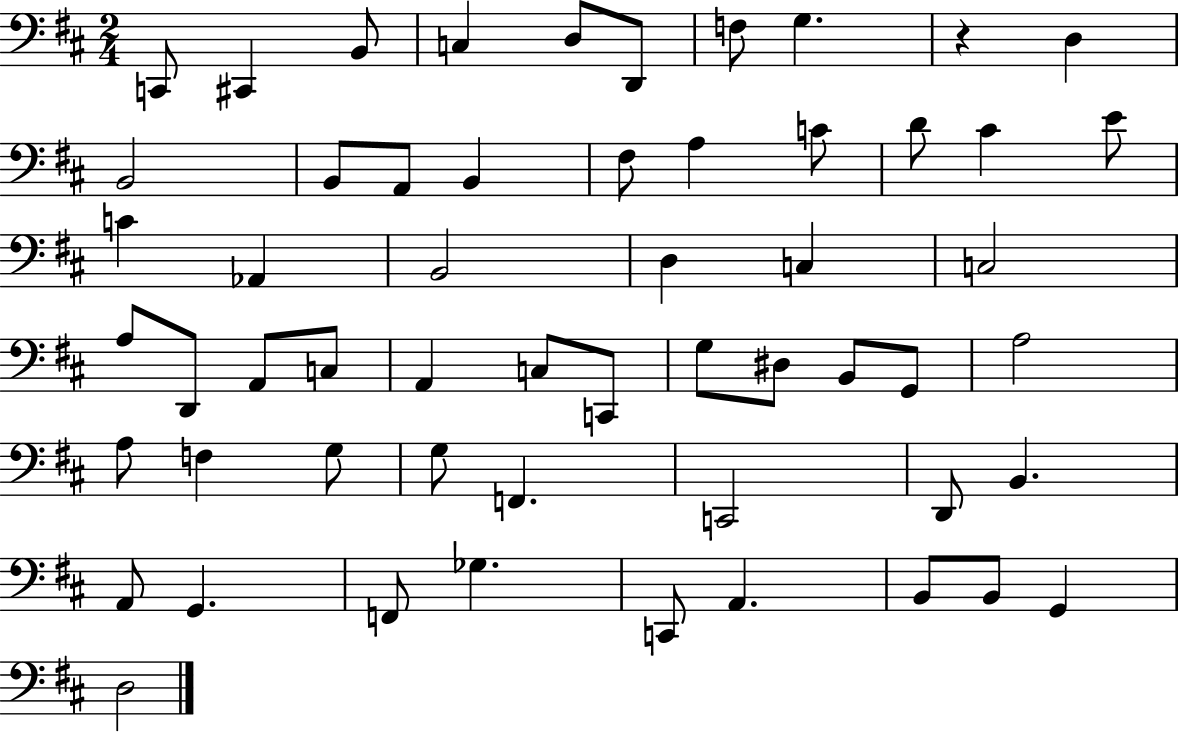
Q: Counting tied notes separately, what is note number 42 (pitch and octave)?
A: F2